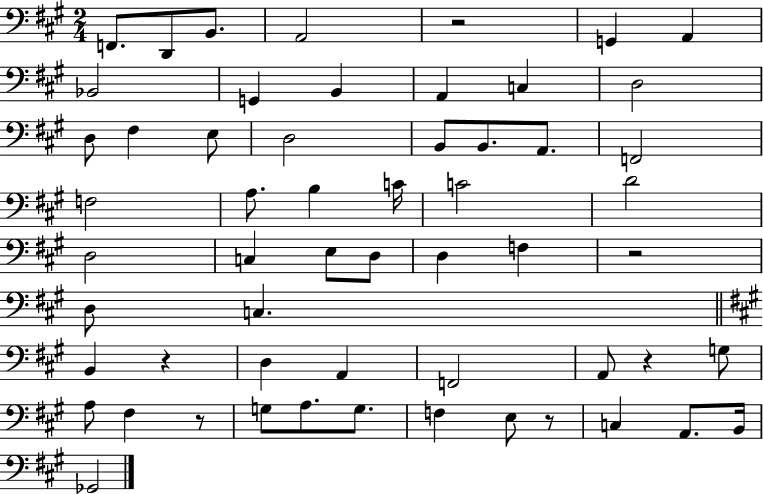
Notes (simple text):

F2/e. D2/e B2/e. A2/h R/h G2/q A2/q Bb2/h G2/q B2/q A2/q C3/q D3/h D3/e F#3/q E3/e D3/h B2/e B2/e. A2/e. F2/h F3/h A3/e. B3/q C4/s C4/h D4/h D3/h C3/q E3/e D3/e D3/q F3/q R/h D3/e C3/q. B2/q R/q D3/q A2/q F2/h A2/e R/q G3/e A3/e F#3/q R/e G3/e A3/e. G3/e. F3/q E3/e R/e C3/q A2/e. B2/s Gb2/h